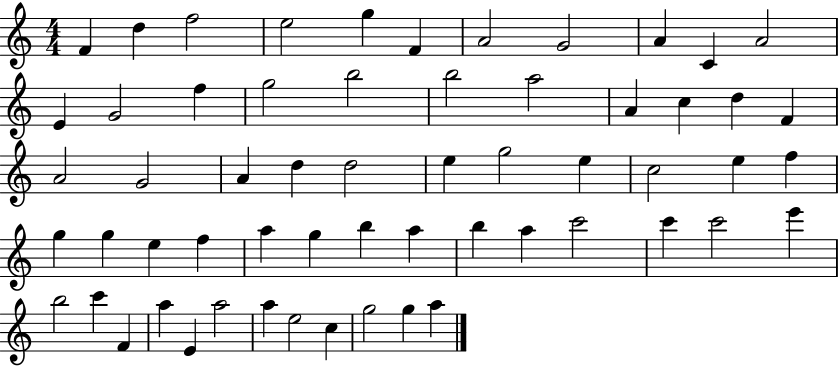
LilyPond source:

{
  \clef treble
  \numericTimeSignature
  \time 4/4
  \key c \major
  f'4 d''4 f''2 | e''2 g''4 f'4 | a'2 g'2 | a'4 c'4 a'2 | \break e'4 g'2 f''4 | g''2 b''2 | b''2 a''2 | a'4 c''4 d''4 f'4 | \break a'2 g'2 | a'4 d''4 d''2 | e''4 g''2 e''4 | c''2 e''4 f''4 | \break g''4 g''4 e''4 f''4 | a''4 g''4 b''4 a''4 | b''4 a''4 c'''2 | c'''4 c'''2 e'''4 | \break b''2 c'''4 f'4 | a''4 e'4 a''2 | a''4 e''2 c''4 | g''2 g''4 a''4 | \break \bar "|."
}